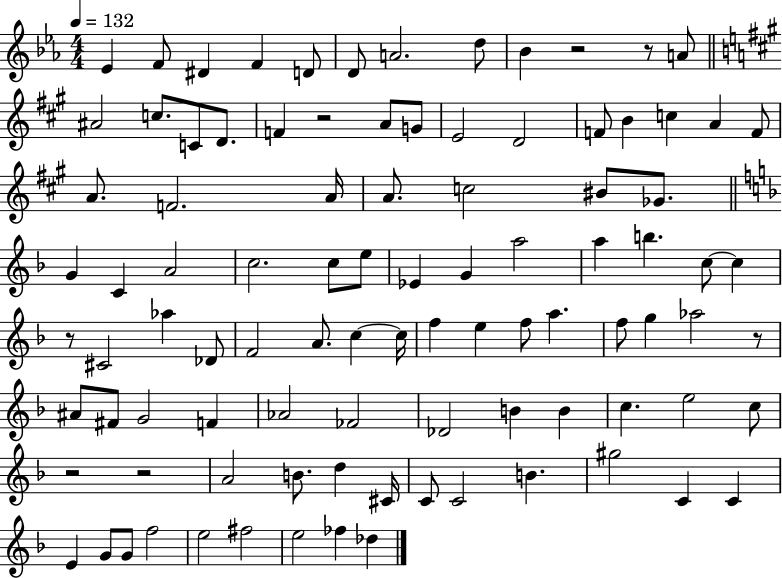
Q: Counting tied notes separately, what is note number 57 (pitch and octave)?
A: G5